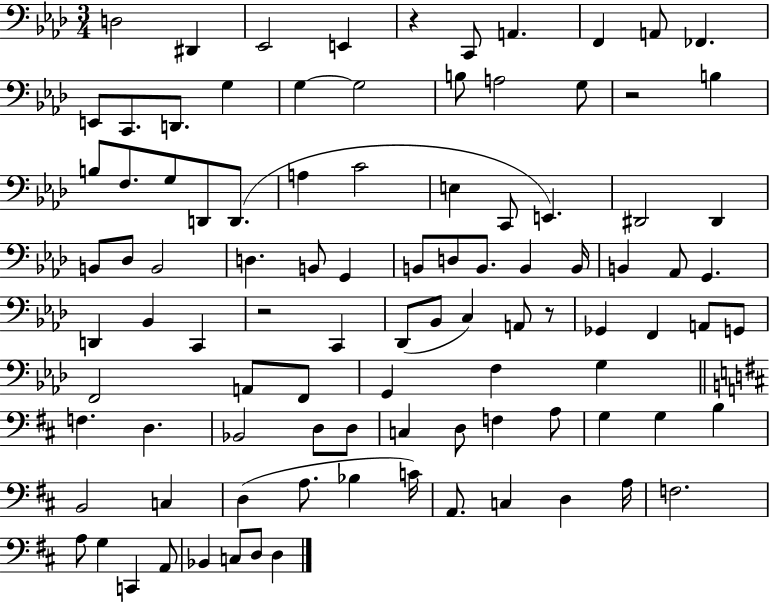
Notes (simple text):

D3/h D#2/q Eb2/h E2/q R/q C2/e A2/q. F2/q A2/e Fb2/q. E2/e C2/e. D2/e. G3/q G3/q G3/h B3/e A3/h G3/e R/h B3/q B3/e F3/e. G3/e D2/e D2/e. A3/q C4/h E3/q C2/e E2/q. D#2/h D#2/q B2/e Db3/e B2/h D3/q. B2/e G2/q B2/e D3/e B2/e. B2/q B2/s B2/q Ab2/e G2/q. D2/q Bb2/q C2/q R/h C2/q Db2/e Bb2/e C3/q A2/e R/e Gb2/q F2/q A2/e G2/e F2/h A2/e F2/e G2/q F3/q G3/q F3/q. D3/q. Bb2/h D3/e D3/e C3/q D3/e F3/q A3/e G3/q G3/q B3/q B2/h C3/q D3/q A3/e. Bb3/q C4/s A2/e. C3/q D3/q A3/s F3/h. A3/e G3/q C2/q A2/e Bb2/q C3/e D3/e D3/q